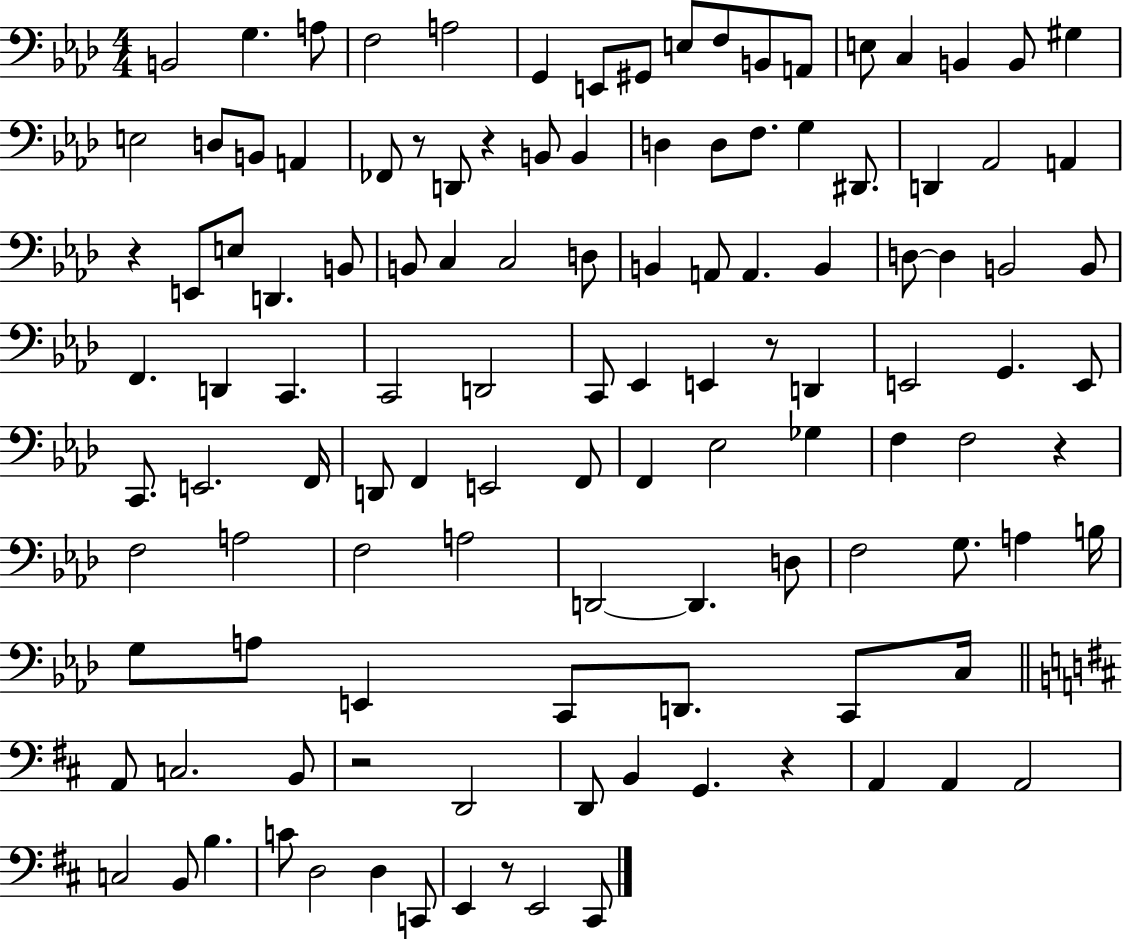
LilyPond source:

{
  \clef bass
  \numericTimeSignature
  \time 4/4
  \key aes \major
  b,2 g4. a8 | f2 a2 | g,4 e,8 gis,8 e8 f8 b,8 a,8 | e8 c4 b,4 b,8 gis4 | \break e2 d8 b,8 a,4 | fes,8 r8 d,8 r4 b,8 b,4 | d4 d8 f8. g4 dis,8. | d,4 aes,2 a,4 | \break r4 e,8 e8 d,4. b,8 | b,8 c4 c2 d8 | b,4 a,8 a,4. b,4 | d8~ d4 b,2 b,8 | \break f,4. d,4 c,4. | c,2 d,2 | c,8 ees,4 e,4 r8 d,4 | e,2 g,4. e,8 | \break c,8. e,2. f,16 | d,8 f,4 e,2 f,8 | f,4 ees2 ges4 | f4 f2 r4 | \break f2 a2 | f2 a2 | d,2~ d,4. d8 | f2 g8. a4 b16 | \break g8 a8 e,4 c,8 d,8. c,8 c16 | \bar "||" \break \key d \major a,8 c2. b,8 | r2 d,2 | d,8 b,4 g,4. r4 | a,4 a,4 a,2 | \break c2 b,8 b4. | c'8 d2 d4 c,8 | e,4 r8 e,2 cis,8 | \bar "|."
}